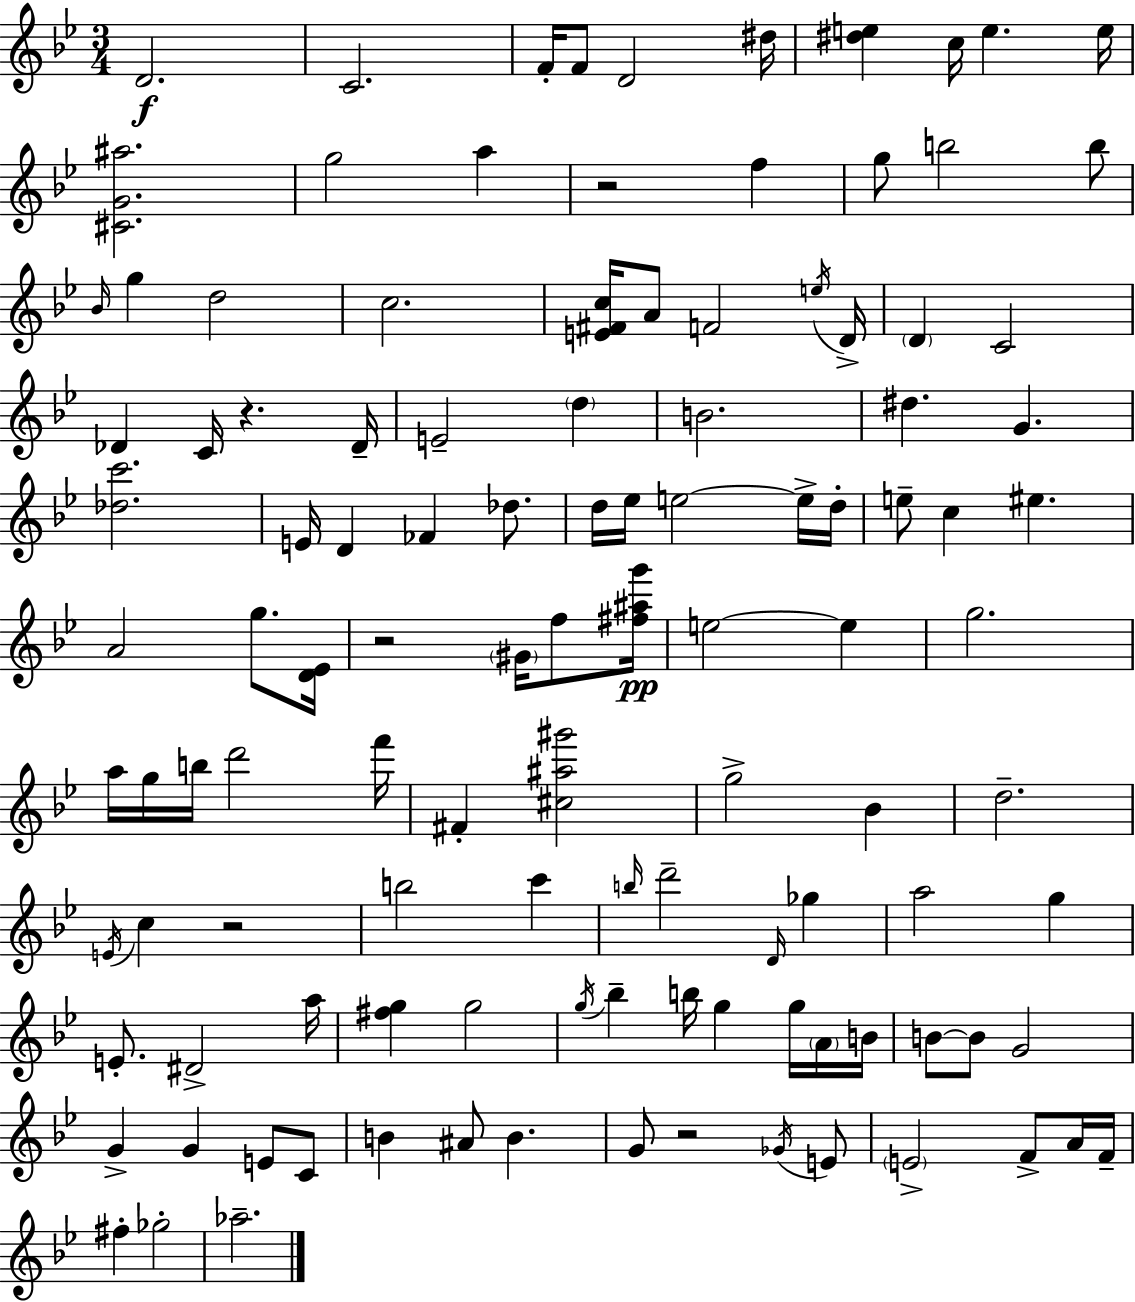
D4/h. C4/h. F4/s F4/e D4/h D#5/s [D#5,E5]/q C5/s E5/q. E5/s [C#4,G4,A#5]/h. G5/h A5/q R/h F5/q G5/e B5/h B5/e {Bb4/s} G5/q D5/h C5/h. [E4,F#4,C5]/s A4/e F4/h {E5/s} D4/s D4/q C4/h Db4/q C4/s R/q. Db4/s E4/h D5/q B4/h. D#5/q. G4/q. [Db5,C6]/h. E4/s D4/q Fb4/q Db5/e. D5/s Eb5/s E5/h E5/s D5/s E5/e C5/q E#5/q. A4/h G5/e. [D4,Eb4]/s R/h G#4/s F5/e [F#5,A#5,G6]/s E5/h E5/q G5/h. A5/s G5/s B5/s D6/h F6/s F#4/q [C#5,A#5,G#6]/h G5/h Bb4/q D5/h. {E4/s} C5/q R/h B5/h C6/q {B5/s} D6/h {D4/s} Gb5/q A5/h G5/q E4/e. D#4/h A5/s [F#5,G5]/q G5/h {G5/s} Bb5/q B5/s G5/q G5/s A4/s B4/s B4/e B4/e G4/h G4/q G4/q E4/e C4/e B4/q A#4/e B4/q. G4/e R/h {Gb4/s} E4/e E4/h F4/e A4/s F4/s F#5/q Gb5/h Ab5/h.